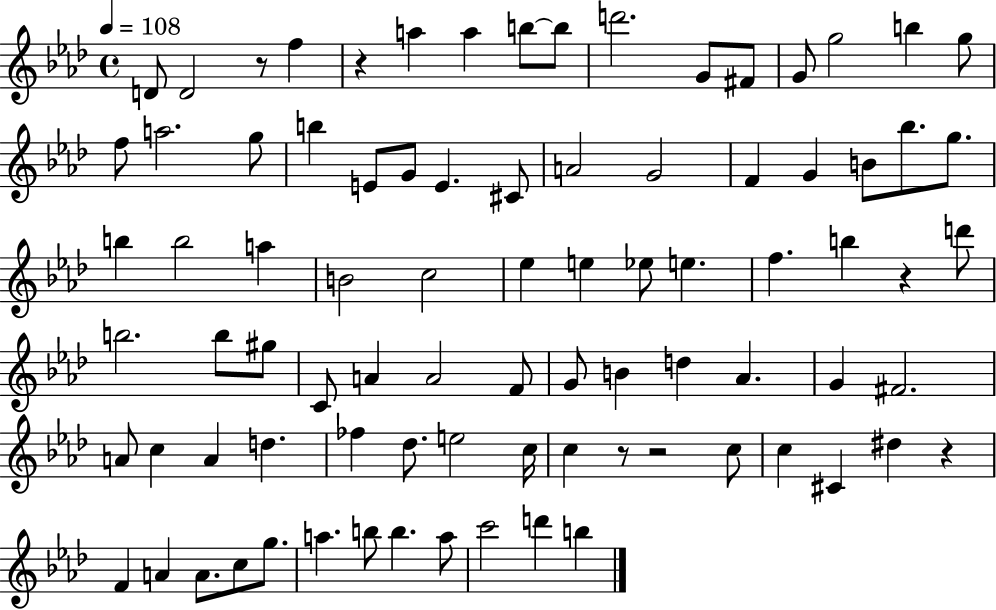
X:1
T:
M:C
L:1/8
Q:1/4=108
K:Ab
=D =D4 z f2 | z2 =a2 =a2 =b- =b | =d'6 G ^F | G g4 =b2 g |
f =a6 g | =b2 =E G =E3 ^C | =A4 G4 | F2 G2 =B _b3/2 g3/2 |
=b2 =b4 =a2 | =B4 c4 | e2 =e2 _e =e3 | f3 =b2 z2 =d' |
=b6 =b ^g | C =A2 =A4 F | G =B2 =d2 A3 | G2 ^F6 |
=A c2 =A2 =d3 | _f2 d3/2 =e4 c/2 | c2 z z4 c | c2 ^C2 ^d2 z2 |
F2 =A2 =A3/2 c g3/2 | =a3 =b =b3 =a | c'4 =d'2 =b2 |]